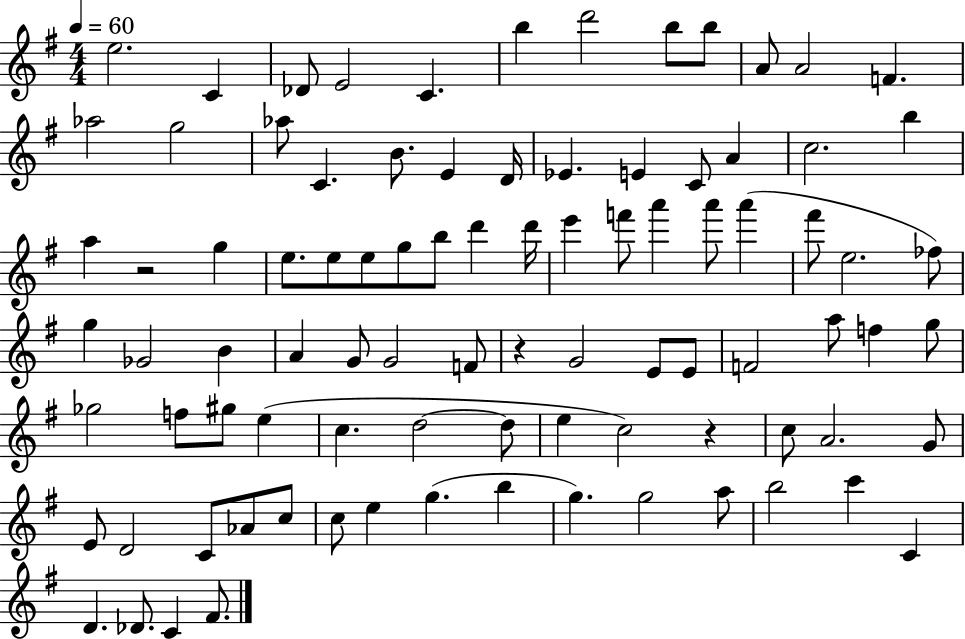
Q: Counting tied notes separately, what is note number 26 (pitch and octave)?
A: A5